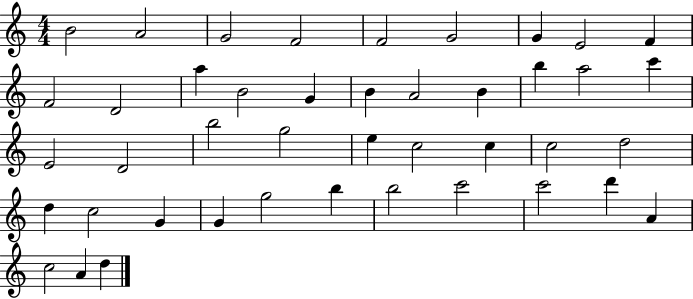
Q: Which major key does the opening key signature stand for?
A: C major